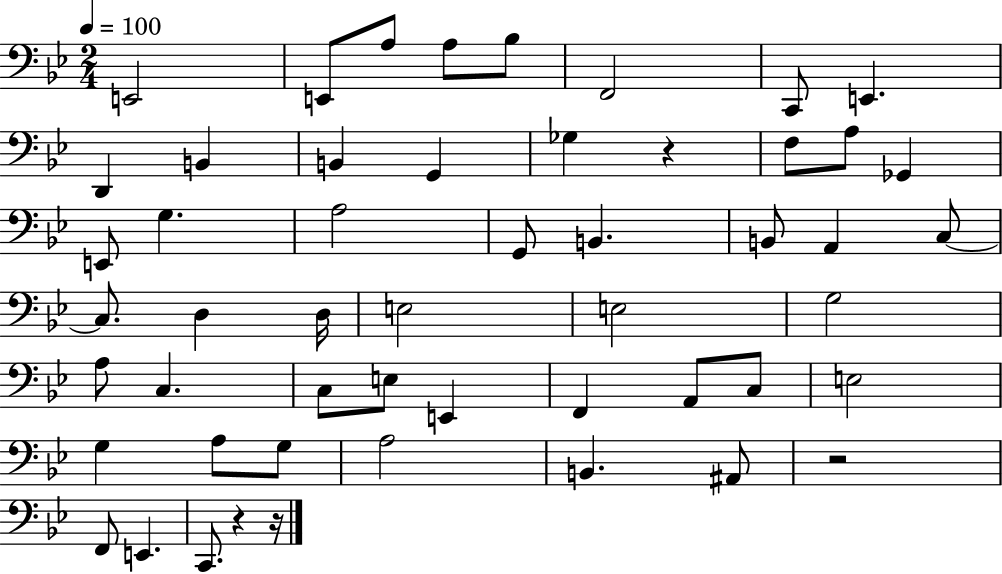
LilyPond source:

{
  \clef bass
  \numericTimeSignature
  \time 2/4
  \key bes \major
  \tempo 4 = 100
  e,2 | e,8 a8 a8 bes8 | f,2 | c,8 e,4. | \break d,4 b,4 | b,4 g,4 | ges4 r4 | f8 a8 ges,4 | \break e,8 g4. | a2 | g,8 b,4. | b,8 a,4 c8~ | \break c8. d4 d16 | e2 | e2 | g2 | \break a8 c4. | c8 e8 e,4 | f,4 a,8 c8 | e2 | \break g4 a8 g8 | a2 | b,4. ais,8 | r2 | \break f,8 e,4. | c,8. r4 r16 | \bar "|."
}